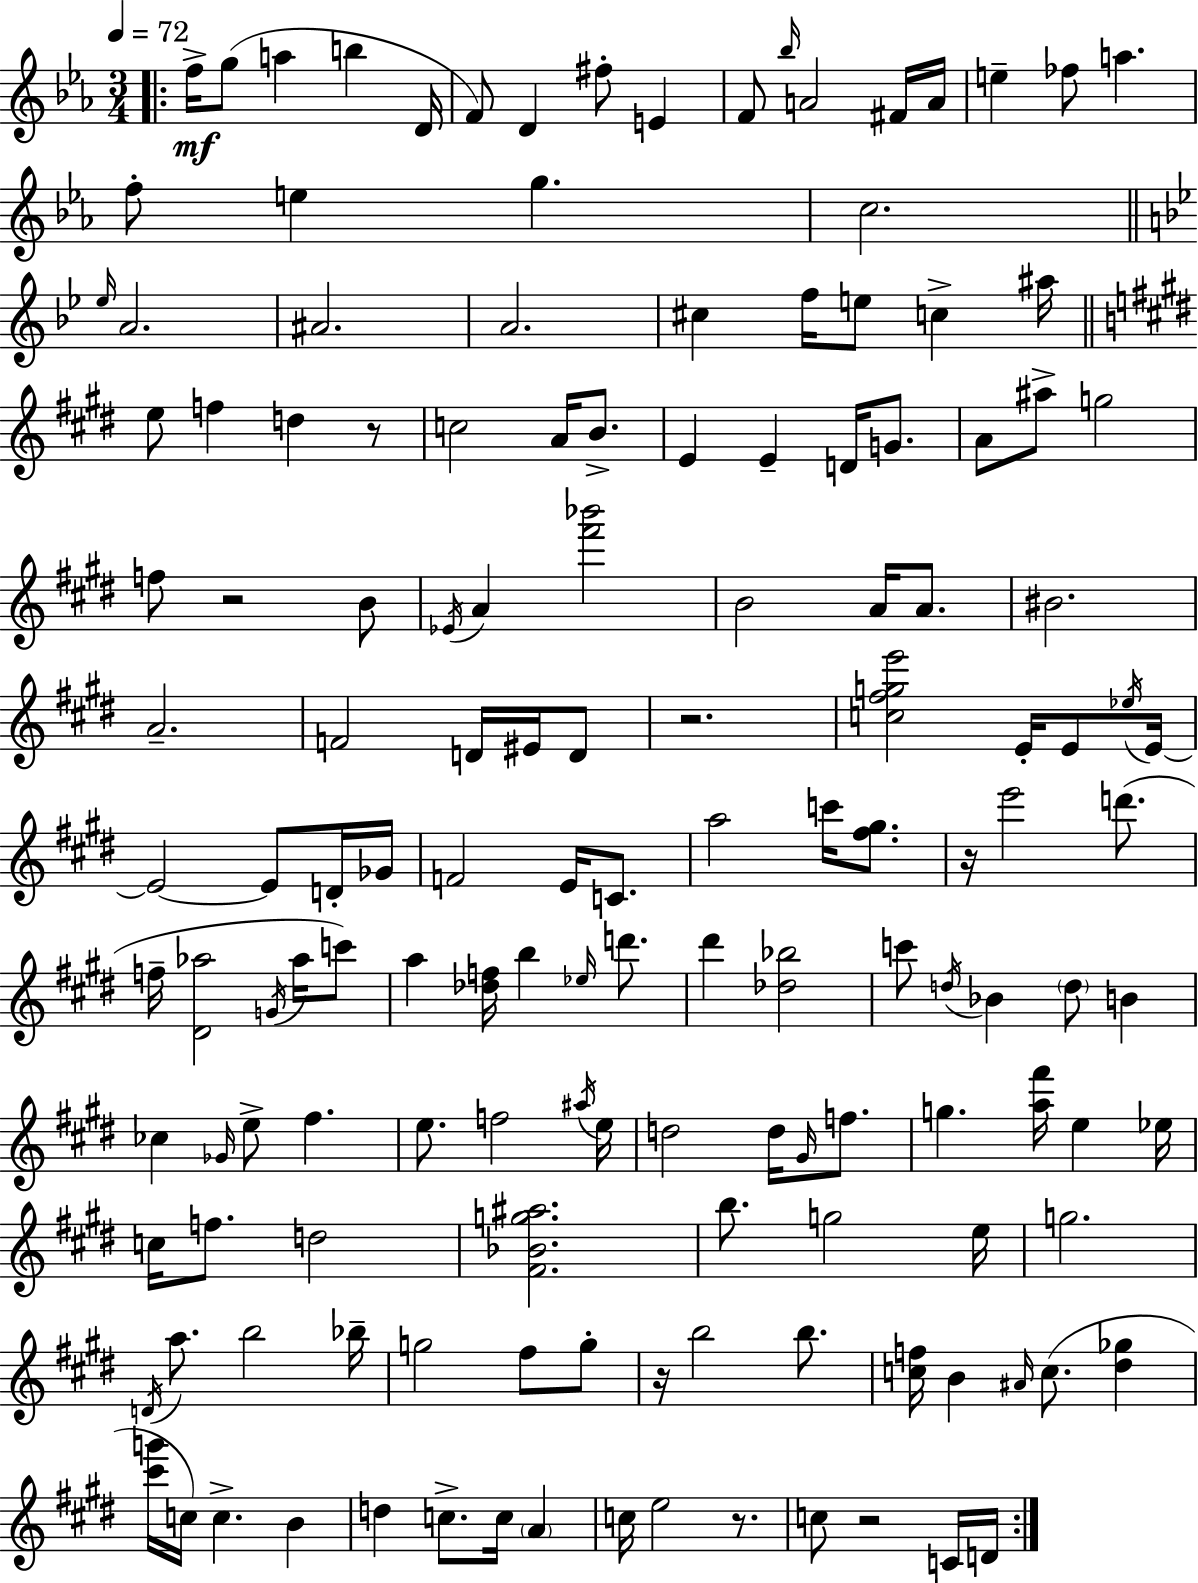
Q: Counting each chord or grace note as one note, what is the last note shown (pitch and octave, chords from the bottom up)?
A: D4